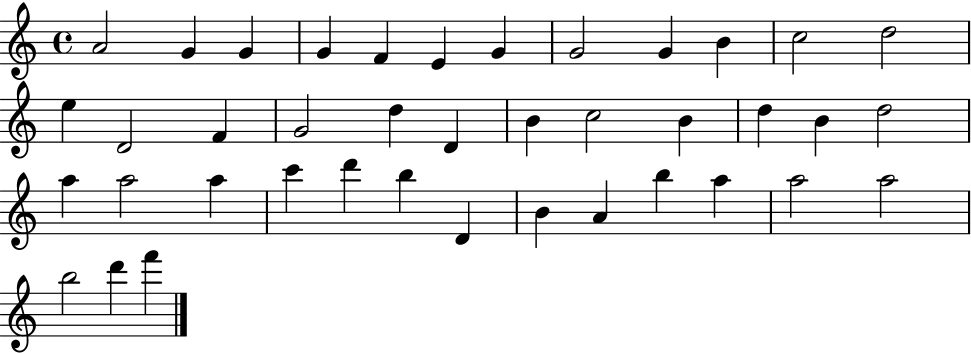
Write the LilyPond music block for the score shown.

{
  \clef treble
  \time 4/4
  \defaultTimeSignature
  \key c \major
  a'2 g'4 g'4 | g'4 f'4 e'4 g'4 | g'2 g'4 b'4 | c''2 d''2 | \break e''4 d'2 f'4 | g'2 d''4 d'4 | b'4 c''2 b'4 | d''4 b'4 d''2 | \break a''4 a''2 a''4 | c'''4 d'''4 b''4 d'4 | b'4 a'4 b''4 a''4 | a''2 a''2 | \break b''2 d'''4 f'''4 | \bar "|."
}